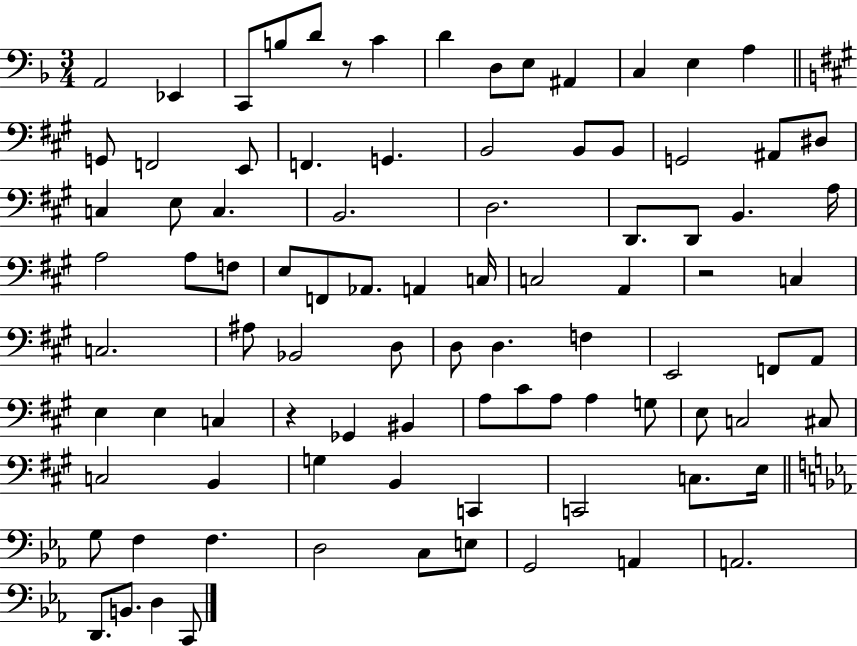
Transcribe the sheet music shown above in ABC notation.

X:1
T:
M:3/4
L:1/8
K:F clef=bass
A,,4 _E,,2 | C,, =B, D z C2 | D2 D, E, ^A,,2 | C,2 E,2 A,2 ||
K:A clef=bass
=G,, =F,,4 E,, | =F,,3 =G,,3 | B,,4 B,, B,, | =G,,4 ^A,, ^D, |
=C,2 E, =C,3 | B,,6 | D,6 | D,,3/2 D,, B,,3 A,/2 |
A,4 A, =F, | E, =F,, _A,,3/2 =A,,2 =C,/2 | =C,4 A,,2 | z4 =C,2 |
=C,6 | ^A, _B,,4 D, | D, D,3 =F,2 | E,,4 =F,, A,, |
E,2 E,2 =C,2 | z2 _G,,2 ^B,,2 | A, C A, A,2 =G, | E, =C,4 ^C, |
=C,4 B,,2 | =G,2 B,,2 =C,,2 | =C,,4 =C,3/2 E,/2 ||
K:Eb clef=bass
G, F,2 F,3 | D,4 C, =E, | G,,4 =A,,2 | =A,,6 |
D,,3/2 =B,,3/2 D,2 C,, |]